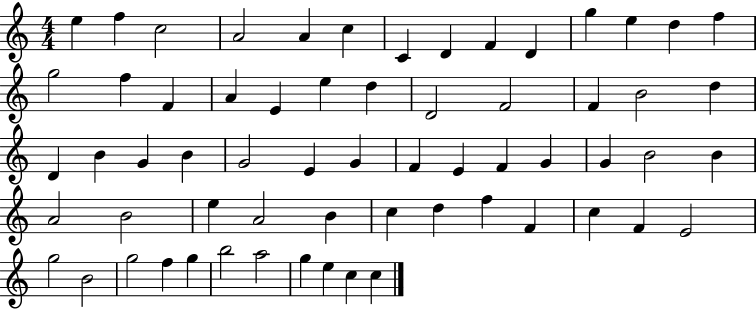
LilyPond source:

{
  \clef treble
  \numericTimeSignature
  \time 4/4
  \key c \major
  e''4 f''4 c''2 | a'2 a'4 c''4 | c'4 d'4 f'4 d'4 | g''4 e''4 d''4 f''4 | \break g''2 f''4 f'4 | a'4 e'4 e''4 d''4 | d'2 f'2 | f'4 b'2 d''4 | \break d'4 b'4 g'4 b'4 | g'2 e'4 g'4 | f'4 e'4 f'4 g'4 | g'4 b'2 b'4 | \break a'2 b'2 | e''4 a'2 b'4 | c''4 d''4 f''4 f'4 | c''4 f'4 e'2 | \break g''2 b'2 | g''2 f''4 g''4 | b''2 a''2 | g''4 e''4 c''4 c''4 | \break \bar "|."
}